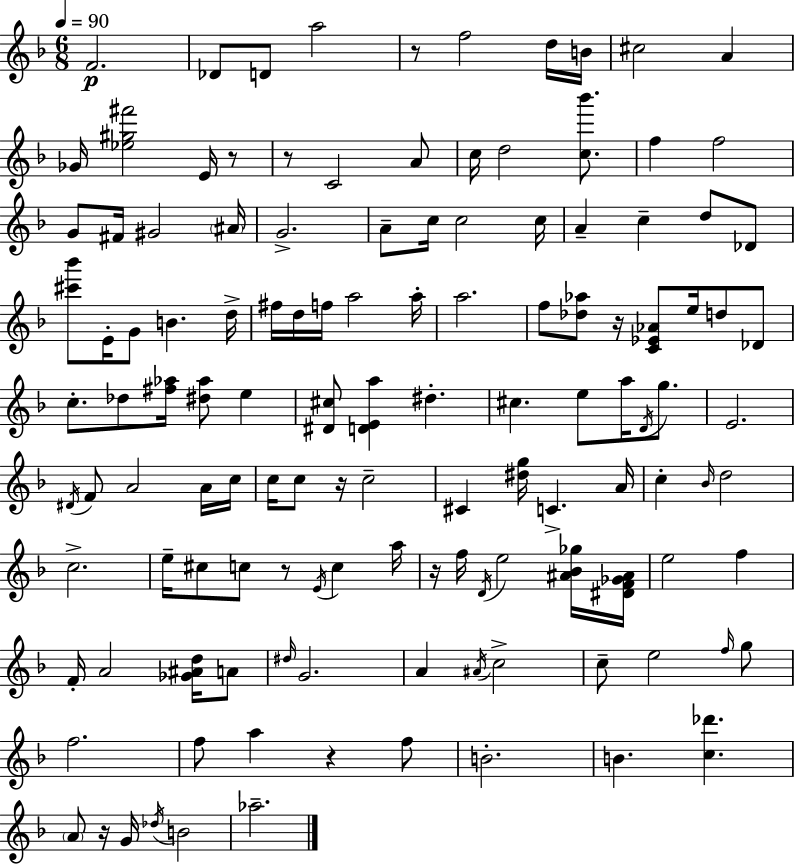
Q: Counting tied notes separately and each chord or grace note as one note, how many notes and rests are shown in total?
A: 126